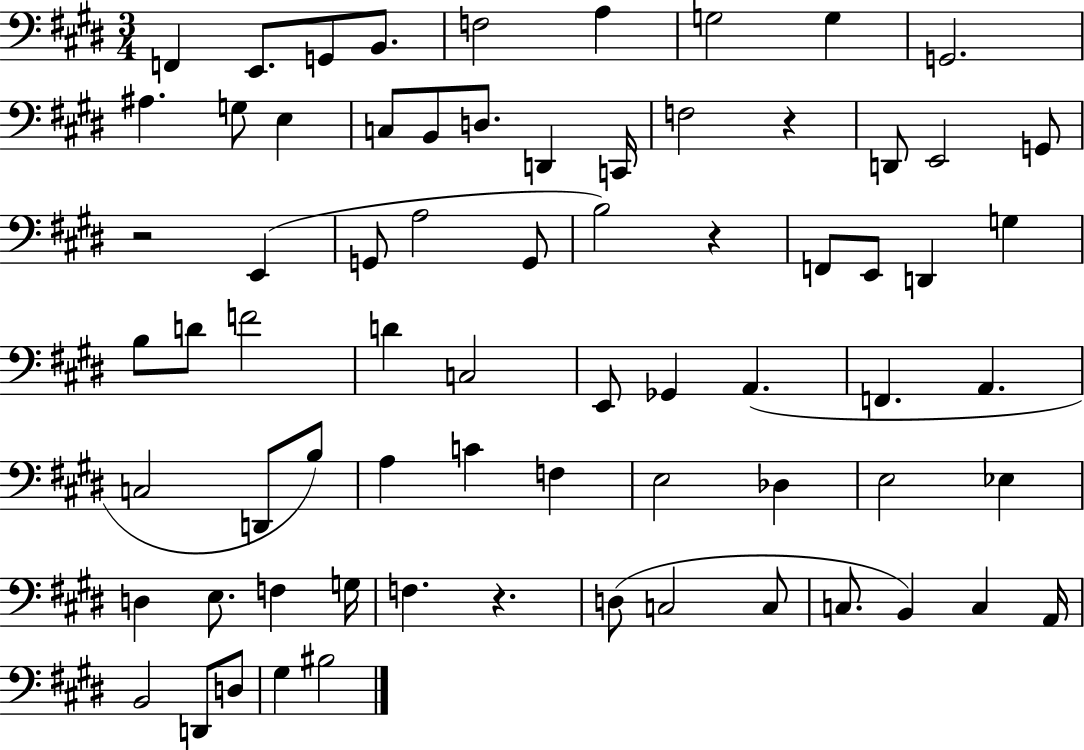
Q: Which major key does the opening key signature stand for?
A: E major